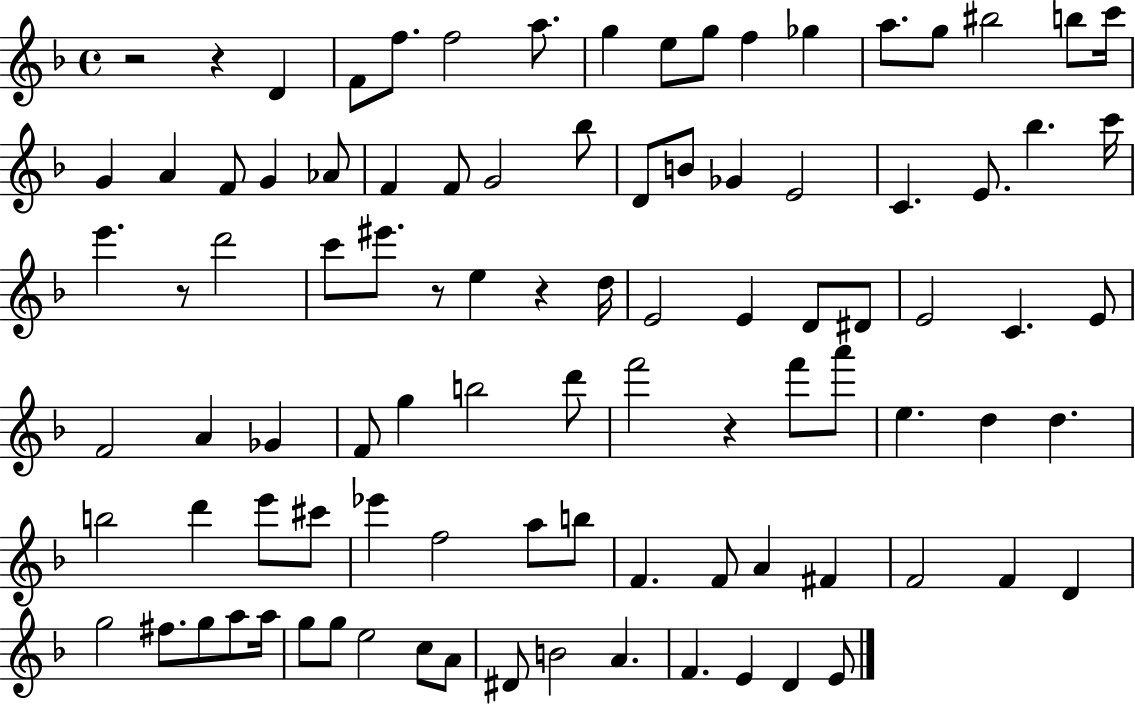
R/h R/q D4/q F4/e F5/e. F5/h A5/e. G5/q E5/e G5/e F5/q Gb5/q A5/e. G5/e B#5/h B5/e C6/s G4/q A4/q F4/e G4/q Ab4/e F4/q F4/e G4/h Bb5/e D4/e B4/e Gb4/q E4/h C4/q. E4/e. Bb5/q. C6/s E6/q. R/e D6/h C6/e E#6/e. R/e E5/q R/q D5/s E4/h E4/q D4/e D#4/e E4/h C4/q. E4/e F4/h A4/q Gb4/q F4/e G5/q B5/h D6/e F6/h R/q F6/e A6/e E5/q. D5/q D5/q. B5/h D6/q E6/e C#6/e Eb6/q F5/h A5/e B5/e F4/q. F4/e A4/q F#4/q F4/h F4/q D4/q G5/h F#5/e. G5/e A5/e A5/s G5/e G5/e E5/h C5/e A4/e D#4/e B4/h A4/q. F4/q. E4/q D4/q E4/e